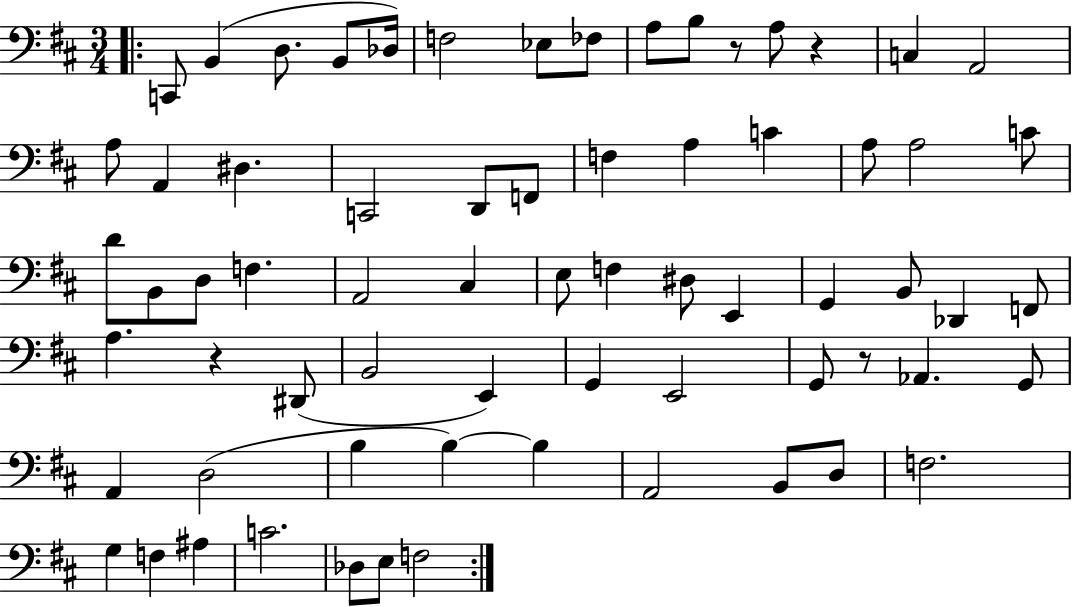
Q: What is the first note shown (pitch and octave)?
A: C2